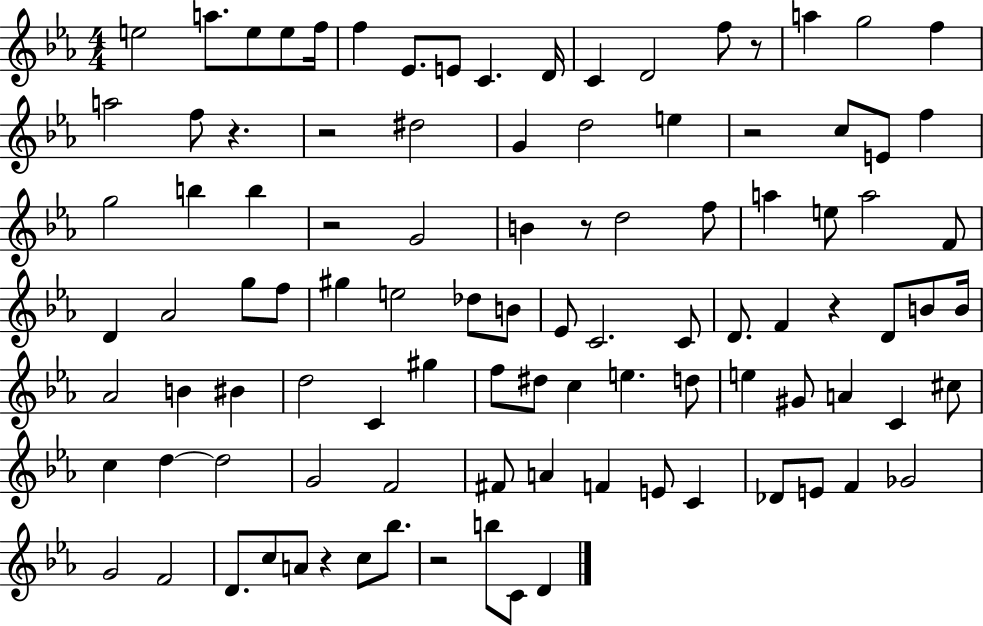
E5/h A5/e. E5/e E5/e F5/s F5/q Eb4/e. E4/e C4/q. D4/s C4/q D4/h F5/e R/e A5/q G5/h F5/q A5/h F5/e R/q. R/h D#5/h G4/q D5/h E5/q R/h C5/e E4/e F5/q G5/h B5/q B5/q R/h G4/h B4/q R/e D5/h F5/e A5/q E5/e A5/h F4/e D4/q Ab4/h G5/e F5/e G#5/q E5/h Db5/e B4/e Eb4/e C4/h. C4/e D4/e. F4/q R/q D4/e B4/e B4/s Ab4/h B4/q B#4/q D5/h C4/q G#5/q F5/e D#5/e C5/q E5/q. D5/e E5/q G#4/e A4/q C4/q C#5/e C5/q D5/q D5/h G4/h F4/h F#4/e A4/q F4/q E4/e C4/q Db4/e E4/e F4/q Gb4/h G4/h F4/h D4/e. C5/e A4/e R/q C5/e Bb5/e. R/h B5/e C4/e D4/q